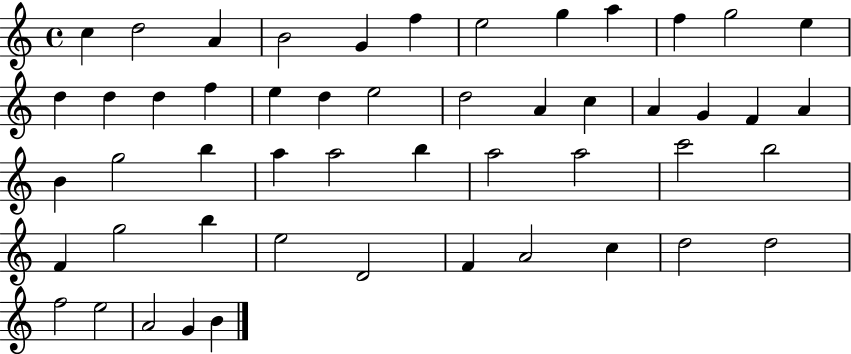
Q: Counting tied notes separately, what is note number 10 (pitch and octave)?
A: F5